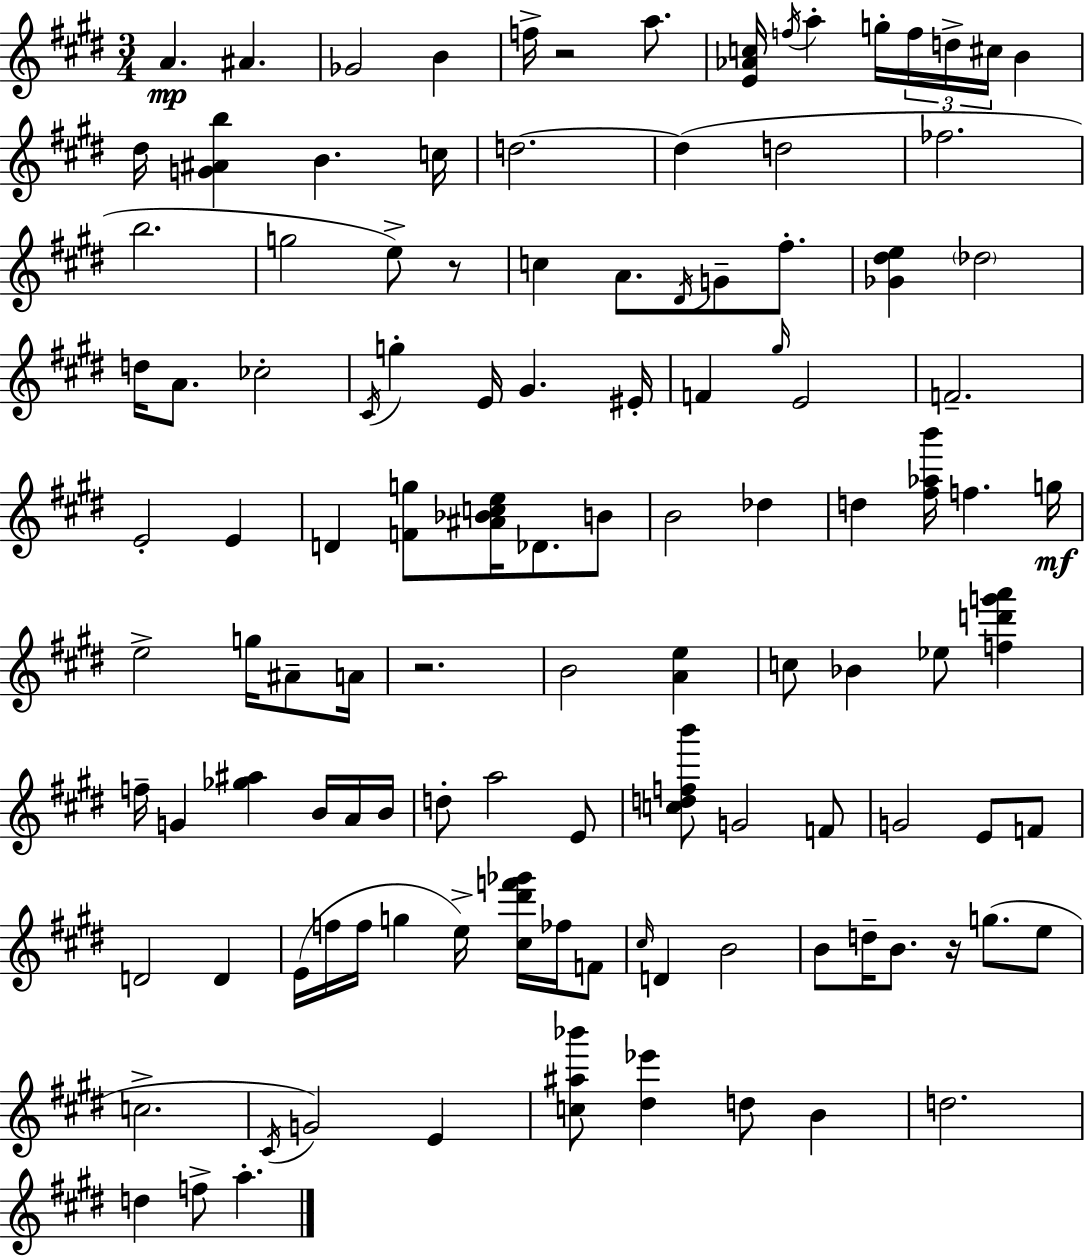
A4/q. A#4/q. Gb4/h B4/q F5/s R/h A5/e. [E4,Ab4,C5]/s {F5/s} A5/q G5/s 3(F5/s D5/s C#5/s) B4/q D#5/s [G4,A#4,B5]/q B4/q. C5/s D5/h. D5/q D5/h Fb5/h. B5/h. G5/h E5/e R/e C5/q A4/e. {D#4/s} G4/e F#5/e. [Gb4,D#5,E5]/q Db5/h D5/s A4/e. Cb5/h {C#4/s} G5/q E4/s G#4/q. E#4/s F4/q {G#5/s} E4/h F4/h. E4/h E4/q D4/q [F4,G5]/e [A#4,Bb4,C5,E5]/s Db4/e. B4/e B4/h Db5/q D5/q [F#5,Ab5,B6]/s F5/q. G5/s E5/h G5/s A#4/e A4/s R/h. B4/h [A4,E5]/q C5/e Bb4/q Eb5/e [F5,D6,G6,A6]/q F5/s G4/q [Gb5,A#5]/q B4/s A4/s B4/s D5/e A5/h E4/e [C5,D5,F5,B6]/e G4/h F4/e G4/h E4/e F4/e D4/h D4/q E4/s F5/s F5/s G5/q E5/s [C#5,D#6,F6,Gb6]/s Fb5/s F4/e {C#5/s} D4/q B4/h B4/e D5/s B4/e. R/s G5/e. E5/e C5/h. {C#4/s} G4/h E4/q [C5,A#5,Bb6]/e [D#5,Eb6]/q D5/e B4/q D5/h. D5/q F5/e A5/q.